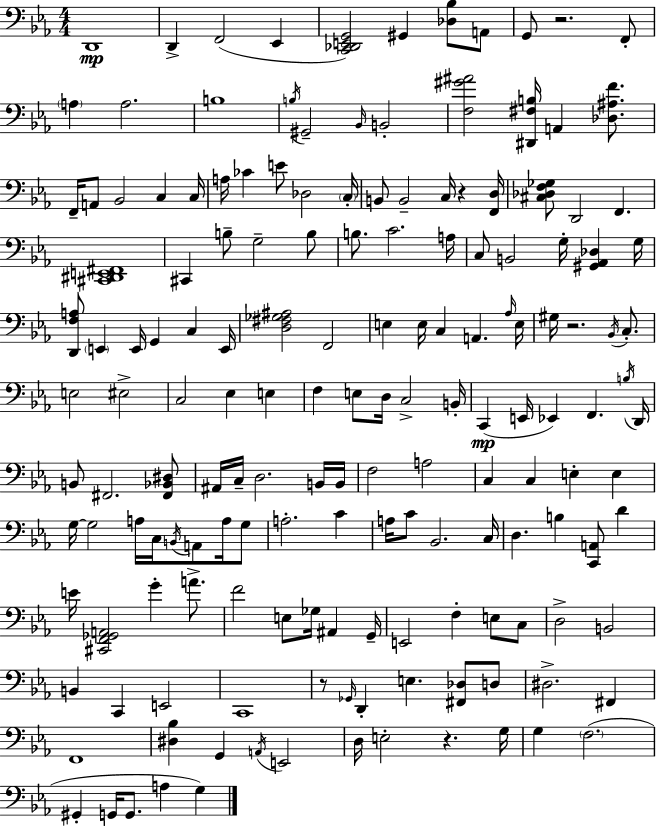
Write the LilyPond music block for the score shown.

{
  \clef bass
  \numericTimeSignature
  \time 4/4
  \key ees \major
  d,1\mp | d,4-> f,2( ees,4 | <c, des, e, g,>2) gis,4 <des bes>8 a,8 | g,8 r2. f,8-. | \break \parenthesize a4 a2. | b1 | \acciaccatura { b16 } gis,2-- \grace { bes,16 } b,2-. | <f gis' ais'>2 <dis, fis b>16 a,4 <des ais f'>8. | \break f,16-- a,8 bes,2 c4 c16 | a16 ces'4 e'8 des2 \parenthesize c16-. | b,8 b,2-- c16 r4 <f, d>16 | <cis des f ges>8 d,2 f,4. | \break <cis, dis, e, fis,>1 | cis,4 b8-- g2-- b8 | b8. c'2. a16 | c8 b,2 g16-. <gis, aes, des>4 g16 | \break <d, f a>8 \parenthesize e,4 e,16 g,4 c4 e,16 | <d fis ges ais>2 f,2 | e4 e16 c4 a,4. \grace { aes16 } e16 | gis16 r2. \acciaccatura { bes,16 } c8.-. | \break e2 eis2-> | c2 ees4 e4 | f4 e8 d16 c2-> b,16-. | c,4(\mp e,16 ees,4) f,4. \acciaccatura { b16 } d,16 | \break b,8 fis,2. <fis, bes, dis>8 | ais,16 c16-- d2. b,16 b,16 | f2 a2 | c4 c4 e4-. e4 | \break g16~ g2 a16 c16 \acciaccatura { b,16 } a,8 a16 g8 | a2.-. c'4 | a16 c'8 bes,2. c16 | d4. b4 <c, a,>8 d'4 | \break e'16 <cis, f, ges, a,>2 g'4-. a'8.-> | f'2 e8 ges16 ais,4 g,16-- | e,2 f4-. e8 c8 | d2-> b,2 | \break b,4 c,4 e,2 | c,1 | r8 \grace { ges,16 } d,4-. e4. <fis, des>8 d8 | dis2.-> fis,4 | \break f,1 | <dis bes>4 g,4 \acciaccatura { a,16 } e,2 | d16 e2-. r4. g16 | g4 \parenthesize f2.( | \break gis,4-. g,16 g,8. a4 g4) | \bar "|."
}